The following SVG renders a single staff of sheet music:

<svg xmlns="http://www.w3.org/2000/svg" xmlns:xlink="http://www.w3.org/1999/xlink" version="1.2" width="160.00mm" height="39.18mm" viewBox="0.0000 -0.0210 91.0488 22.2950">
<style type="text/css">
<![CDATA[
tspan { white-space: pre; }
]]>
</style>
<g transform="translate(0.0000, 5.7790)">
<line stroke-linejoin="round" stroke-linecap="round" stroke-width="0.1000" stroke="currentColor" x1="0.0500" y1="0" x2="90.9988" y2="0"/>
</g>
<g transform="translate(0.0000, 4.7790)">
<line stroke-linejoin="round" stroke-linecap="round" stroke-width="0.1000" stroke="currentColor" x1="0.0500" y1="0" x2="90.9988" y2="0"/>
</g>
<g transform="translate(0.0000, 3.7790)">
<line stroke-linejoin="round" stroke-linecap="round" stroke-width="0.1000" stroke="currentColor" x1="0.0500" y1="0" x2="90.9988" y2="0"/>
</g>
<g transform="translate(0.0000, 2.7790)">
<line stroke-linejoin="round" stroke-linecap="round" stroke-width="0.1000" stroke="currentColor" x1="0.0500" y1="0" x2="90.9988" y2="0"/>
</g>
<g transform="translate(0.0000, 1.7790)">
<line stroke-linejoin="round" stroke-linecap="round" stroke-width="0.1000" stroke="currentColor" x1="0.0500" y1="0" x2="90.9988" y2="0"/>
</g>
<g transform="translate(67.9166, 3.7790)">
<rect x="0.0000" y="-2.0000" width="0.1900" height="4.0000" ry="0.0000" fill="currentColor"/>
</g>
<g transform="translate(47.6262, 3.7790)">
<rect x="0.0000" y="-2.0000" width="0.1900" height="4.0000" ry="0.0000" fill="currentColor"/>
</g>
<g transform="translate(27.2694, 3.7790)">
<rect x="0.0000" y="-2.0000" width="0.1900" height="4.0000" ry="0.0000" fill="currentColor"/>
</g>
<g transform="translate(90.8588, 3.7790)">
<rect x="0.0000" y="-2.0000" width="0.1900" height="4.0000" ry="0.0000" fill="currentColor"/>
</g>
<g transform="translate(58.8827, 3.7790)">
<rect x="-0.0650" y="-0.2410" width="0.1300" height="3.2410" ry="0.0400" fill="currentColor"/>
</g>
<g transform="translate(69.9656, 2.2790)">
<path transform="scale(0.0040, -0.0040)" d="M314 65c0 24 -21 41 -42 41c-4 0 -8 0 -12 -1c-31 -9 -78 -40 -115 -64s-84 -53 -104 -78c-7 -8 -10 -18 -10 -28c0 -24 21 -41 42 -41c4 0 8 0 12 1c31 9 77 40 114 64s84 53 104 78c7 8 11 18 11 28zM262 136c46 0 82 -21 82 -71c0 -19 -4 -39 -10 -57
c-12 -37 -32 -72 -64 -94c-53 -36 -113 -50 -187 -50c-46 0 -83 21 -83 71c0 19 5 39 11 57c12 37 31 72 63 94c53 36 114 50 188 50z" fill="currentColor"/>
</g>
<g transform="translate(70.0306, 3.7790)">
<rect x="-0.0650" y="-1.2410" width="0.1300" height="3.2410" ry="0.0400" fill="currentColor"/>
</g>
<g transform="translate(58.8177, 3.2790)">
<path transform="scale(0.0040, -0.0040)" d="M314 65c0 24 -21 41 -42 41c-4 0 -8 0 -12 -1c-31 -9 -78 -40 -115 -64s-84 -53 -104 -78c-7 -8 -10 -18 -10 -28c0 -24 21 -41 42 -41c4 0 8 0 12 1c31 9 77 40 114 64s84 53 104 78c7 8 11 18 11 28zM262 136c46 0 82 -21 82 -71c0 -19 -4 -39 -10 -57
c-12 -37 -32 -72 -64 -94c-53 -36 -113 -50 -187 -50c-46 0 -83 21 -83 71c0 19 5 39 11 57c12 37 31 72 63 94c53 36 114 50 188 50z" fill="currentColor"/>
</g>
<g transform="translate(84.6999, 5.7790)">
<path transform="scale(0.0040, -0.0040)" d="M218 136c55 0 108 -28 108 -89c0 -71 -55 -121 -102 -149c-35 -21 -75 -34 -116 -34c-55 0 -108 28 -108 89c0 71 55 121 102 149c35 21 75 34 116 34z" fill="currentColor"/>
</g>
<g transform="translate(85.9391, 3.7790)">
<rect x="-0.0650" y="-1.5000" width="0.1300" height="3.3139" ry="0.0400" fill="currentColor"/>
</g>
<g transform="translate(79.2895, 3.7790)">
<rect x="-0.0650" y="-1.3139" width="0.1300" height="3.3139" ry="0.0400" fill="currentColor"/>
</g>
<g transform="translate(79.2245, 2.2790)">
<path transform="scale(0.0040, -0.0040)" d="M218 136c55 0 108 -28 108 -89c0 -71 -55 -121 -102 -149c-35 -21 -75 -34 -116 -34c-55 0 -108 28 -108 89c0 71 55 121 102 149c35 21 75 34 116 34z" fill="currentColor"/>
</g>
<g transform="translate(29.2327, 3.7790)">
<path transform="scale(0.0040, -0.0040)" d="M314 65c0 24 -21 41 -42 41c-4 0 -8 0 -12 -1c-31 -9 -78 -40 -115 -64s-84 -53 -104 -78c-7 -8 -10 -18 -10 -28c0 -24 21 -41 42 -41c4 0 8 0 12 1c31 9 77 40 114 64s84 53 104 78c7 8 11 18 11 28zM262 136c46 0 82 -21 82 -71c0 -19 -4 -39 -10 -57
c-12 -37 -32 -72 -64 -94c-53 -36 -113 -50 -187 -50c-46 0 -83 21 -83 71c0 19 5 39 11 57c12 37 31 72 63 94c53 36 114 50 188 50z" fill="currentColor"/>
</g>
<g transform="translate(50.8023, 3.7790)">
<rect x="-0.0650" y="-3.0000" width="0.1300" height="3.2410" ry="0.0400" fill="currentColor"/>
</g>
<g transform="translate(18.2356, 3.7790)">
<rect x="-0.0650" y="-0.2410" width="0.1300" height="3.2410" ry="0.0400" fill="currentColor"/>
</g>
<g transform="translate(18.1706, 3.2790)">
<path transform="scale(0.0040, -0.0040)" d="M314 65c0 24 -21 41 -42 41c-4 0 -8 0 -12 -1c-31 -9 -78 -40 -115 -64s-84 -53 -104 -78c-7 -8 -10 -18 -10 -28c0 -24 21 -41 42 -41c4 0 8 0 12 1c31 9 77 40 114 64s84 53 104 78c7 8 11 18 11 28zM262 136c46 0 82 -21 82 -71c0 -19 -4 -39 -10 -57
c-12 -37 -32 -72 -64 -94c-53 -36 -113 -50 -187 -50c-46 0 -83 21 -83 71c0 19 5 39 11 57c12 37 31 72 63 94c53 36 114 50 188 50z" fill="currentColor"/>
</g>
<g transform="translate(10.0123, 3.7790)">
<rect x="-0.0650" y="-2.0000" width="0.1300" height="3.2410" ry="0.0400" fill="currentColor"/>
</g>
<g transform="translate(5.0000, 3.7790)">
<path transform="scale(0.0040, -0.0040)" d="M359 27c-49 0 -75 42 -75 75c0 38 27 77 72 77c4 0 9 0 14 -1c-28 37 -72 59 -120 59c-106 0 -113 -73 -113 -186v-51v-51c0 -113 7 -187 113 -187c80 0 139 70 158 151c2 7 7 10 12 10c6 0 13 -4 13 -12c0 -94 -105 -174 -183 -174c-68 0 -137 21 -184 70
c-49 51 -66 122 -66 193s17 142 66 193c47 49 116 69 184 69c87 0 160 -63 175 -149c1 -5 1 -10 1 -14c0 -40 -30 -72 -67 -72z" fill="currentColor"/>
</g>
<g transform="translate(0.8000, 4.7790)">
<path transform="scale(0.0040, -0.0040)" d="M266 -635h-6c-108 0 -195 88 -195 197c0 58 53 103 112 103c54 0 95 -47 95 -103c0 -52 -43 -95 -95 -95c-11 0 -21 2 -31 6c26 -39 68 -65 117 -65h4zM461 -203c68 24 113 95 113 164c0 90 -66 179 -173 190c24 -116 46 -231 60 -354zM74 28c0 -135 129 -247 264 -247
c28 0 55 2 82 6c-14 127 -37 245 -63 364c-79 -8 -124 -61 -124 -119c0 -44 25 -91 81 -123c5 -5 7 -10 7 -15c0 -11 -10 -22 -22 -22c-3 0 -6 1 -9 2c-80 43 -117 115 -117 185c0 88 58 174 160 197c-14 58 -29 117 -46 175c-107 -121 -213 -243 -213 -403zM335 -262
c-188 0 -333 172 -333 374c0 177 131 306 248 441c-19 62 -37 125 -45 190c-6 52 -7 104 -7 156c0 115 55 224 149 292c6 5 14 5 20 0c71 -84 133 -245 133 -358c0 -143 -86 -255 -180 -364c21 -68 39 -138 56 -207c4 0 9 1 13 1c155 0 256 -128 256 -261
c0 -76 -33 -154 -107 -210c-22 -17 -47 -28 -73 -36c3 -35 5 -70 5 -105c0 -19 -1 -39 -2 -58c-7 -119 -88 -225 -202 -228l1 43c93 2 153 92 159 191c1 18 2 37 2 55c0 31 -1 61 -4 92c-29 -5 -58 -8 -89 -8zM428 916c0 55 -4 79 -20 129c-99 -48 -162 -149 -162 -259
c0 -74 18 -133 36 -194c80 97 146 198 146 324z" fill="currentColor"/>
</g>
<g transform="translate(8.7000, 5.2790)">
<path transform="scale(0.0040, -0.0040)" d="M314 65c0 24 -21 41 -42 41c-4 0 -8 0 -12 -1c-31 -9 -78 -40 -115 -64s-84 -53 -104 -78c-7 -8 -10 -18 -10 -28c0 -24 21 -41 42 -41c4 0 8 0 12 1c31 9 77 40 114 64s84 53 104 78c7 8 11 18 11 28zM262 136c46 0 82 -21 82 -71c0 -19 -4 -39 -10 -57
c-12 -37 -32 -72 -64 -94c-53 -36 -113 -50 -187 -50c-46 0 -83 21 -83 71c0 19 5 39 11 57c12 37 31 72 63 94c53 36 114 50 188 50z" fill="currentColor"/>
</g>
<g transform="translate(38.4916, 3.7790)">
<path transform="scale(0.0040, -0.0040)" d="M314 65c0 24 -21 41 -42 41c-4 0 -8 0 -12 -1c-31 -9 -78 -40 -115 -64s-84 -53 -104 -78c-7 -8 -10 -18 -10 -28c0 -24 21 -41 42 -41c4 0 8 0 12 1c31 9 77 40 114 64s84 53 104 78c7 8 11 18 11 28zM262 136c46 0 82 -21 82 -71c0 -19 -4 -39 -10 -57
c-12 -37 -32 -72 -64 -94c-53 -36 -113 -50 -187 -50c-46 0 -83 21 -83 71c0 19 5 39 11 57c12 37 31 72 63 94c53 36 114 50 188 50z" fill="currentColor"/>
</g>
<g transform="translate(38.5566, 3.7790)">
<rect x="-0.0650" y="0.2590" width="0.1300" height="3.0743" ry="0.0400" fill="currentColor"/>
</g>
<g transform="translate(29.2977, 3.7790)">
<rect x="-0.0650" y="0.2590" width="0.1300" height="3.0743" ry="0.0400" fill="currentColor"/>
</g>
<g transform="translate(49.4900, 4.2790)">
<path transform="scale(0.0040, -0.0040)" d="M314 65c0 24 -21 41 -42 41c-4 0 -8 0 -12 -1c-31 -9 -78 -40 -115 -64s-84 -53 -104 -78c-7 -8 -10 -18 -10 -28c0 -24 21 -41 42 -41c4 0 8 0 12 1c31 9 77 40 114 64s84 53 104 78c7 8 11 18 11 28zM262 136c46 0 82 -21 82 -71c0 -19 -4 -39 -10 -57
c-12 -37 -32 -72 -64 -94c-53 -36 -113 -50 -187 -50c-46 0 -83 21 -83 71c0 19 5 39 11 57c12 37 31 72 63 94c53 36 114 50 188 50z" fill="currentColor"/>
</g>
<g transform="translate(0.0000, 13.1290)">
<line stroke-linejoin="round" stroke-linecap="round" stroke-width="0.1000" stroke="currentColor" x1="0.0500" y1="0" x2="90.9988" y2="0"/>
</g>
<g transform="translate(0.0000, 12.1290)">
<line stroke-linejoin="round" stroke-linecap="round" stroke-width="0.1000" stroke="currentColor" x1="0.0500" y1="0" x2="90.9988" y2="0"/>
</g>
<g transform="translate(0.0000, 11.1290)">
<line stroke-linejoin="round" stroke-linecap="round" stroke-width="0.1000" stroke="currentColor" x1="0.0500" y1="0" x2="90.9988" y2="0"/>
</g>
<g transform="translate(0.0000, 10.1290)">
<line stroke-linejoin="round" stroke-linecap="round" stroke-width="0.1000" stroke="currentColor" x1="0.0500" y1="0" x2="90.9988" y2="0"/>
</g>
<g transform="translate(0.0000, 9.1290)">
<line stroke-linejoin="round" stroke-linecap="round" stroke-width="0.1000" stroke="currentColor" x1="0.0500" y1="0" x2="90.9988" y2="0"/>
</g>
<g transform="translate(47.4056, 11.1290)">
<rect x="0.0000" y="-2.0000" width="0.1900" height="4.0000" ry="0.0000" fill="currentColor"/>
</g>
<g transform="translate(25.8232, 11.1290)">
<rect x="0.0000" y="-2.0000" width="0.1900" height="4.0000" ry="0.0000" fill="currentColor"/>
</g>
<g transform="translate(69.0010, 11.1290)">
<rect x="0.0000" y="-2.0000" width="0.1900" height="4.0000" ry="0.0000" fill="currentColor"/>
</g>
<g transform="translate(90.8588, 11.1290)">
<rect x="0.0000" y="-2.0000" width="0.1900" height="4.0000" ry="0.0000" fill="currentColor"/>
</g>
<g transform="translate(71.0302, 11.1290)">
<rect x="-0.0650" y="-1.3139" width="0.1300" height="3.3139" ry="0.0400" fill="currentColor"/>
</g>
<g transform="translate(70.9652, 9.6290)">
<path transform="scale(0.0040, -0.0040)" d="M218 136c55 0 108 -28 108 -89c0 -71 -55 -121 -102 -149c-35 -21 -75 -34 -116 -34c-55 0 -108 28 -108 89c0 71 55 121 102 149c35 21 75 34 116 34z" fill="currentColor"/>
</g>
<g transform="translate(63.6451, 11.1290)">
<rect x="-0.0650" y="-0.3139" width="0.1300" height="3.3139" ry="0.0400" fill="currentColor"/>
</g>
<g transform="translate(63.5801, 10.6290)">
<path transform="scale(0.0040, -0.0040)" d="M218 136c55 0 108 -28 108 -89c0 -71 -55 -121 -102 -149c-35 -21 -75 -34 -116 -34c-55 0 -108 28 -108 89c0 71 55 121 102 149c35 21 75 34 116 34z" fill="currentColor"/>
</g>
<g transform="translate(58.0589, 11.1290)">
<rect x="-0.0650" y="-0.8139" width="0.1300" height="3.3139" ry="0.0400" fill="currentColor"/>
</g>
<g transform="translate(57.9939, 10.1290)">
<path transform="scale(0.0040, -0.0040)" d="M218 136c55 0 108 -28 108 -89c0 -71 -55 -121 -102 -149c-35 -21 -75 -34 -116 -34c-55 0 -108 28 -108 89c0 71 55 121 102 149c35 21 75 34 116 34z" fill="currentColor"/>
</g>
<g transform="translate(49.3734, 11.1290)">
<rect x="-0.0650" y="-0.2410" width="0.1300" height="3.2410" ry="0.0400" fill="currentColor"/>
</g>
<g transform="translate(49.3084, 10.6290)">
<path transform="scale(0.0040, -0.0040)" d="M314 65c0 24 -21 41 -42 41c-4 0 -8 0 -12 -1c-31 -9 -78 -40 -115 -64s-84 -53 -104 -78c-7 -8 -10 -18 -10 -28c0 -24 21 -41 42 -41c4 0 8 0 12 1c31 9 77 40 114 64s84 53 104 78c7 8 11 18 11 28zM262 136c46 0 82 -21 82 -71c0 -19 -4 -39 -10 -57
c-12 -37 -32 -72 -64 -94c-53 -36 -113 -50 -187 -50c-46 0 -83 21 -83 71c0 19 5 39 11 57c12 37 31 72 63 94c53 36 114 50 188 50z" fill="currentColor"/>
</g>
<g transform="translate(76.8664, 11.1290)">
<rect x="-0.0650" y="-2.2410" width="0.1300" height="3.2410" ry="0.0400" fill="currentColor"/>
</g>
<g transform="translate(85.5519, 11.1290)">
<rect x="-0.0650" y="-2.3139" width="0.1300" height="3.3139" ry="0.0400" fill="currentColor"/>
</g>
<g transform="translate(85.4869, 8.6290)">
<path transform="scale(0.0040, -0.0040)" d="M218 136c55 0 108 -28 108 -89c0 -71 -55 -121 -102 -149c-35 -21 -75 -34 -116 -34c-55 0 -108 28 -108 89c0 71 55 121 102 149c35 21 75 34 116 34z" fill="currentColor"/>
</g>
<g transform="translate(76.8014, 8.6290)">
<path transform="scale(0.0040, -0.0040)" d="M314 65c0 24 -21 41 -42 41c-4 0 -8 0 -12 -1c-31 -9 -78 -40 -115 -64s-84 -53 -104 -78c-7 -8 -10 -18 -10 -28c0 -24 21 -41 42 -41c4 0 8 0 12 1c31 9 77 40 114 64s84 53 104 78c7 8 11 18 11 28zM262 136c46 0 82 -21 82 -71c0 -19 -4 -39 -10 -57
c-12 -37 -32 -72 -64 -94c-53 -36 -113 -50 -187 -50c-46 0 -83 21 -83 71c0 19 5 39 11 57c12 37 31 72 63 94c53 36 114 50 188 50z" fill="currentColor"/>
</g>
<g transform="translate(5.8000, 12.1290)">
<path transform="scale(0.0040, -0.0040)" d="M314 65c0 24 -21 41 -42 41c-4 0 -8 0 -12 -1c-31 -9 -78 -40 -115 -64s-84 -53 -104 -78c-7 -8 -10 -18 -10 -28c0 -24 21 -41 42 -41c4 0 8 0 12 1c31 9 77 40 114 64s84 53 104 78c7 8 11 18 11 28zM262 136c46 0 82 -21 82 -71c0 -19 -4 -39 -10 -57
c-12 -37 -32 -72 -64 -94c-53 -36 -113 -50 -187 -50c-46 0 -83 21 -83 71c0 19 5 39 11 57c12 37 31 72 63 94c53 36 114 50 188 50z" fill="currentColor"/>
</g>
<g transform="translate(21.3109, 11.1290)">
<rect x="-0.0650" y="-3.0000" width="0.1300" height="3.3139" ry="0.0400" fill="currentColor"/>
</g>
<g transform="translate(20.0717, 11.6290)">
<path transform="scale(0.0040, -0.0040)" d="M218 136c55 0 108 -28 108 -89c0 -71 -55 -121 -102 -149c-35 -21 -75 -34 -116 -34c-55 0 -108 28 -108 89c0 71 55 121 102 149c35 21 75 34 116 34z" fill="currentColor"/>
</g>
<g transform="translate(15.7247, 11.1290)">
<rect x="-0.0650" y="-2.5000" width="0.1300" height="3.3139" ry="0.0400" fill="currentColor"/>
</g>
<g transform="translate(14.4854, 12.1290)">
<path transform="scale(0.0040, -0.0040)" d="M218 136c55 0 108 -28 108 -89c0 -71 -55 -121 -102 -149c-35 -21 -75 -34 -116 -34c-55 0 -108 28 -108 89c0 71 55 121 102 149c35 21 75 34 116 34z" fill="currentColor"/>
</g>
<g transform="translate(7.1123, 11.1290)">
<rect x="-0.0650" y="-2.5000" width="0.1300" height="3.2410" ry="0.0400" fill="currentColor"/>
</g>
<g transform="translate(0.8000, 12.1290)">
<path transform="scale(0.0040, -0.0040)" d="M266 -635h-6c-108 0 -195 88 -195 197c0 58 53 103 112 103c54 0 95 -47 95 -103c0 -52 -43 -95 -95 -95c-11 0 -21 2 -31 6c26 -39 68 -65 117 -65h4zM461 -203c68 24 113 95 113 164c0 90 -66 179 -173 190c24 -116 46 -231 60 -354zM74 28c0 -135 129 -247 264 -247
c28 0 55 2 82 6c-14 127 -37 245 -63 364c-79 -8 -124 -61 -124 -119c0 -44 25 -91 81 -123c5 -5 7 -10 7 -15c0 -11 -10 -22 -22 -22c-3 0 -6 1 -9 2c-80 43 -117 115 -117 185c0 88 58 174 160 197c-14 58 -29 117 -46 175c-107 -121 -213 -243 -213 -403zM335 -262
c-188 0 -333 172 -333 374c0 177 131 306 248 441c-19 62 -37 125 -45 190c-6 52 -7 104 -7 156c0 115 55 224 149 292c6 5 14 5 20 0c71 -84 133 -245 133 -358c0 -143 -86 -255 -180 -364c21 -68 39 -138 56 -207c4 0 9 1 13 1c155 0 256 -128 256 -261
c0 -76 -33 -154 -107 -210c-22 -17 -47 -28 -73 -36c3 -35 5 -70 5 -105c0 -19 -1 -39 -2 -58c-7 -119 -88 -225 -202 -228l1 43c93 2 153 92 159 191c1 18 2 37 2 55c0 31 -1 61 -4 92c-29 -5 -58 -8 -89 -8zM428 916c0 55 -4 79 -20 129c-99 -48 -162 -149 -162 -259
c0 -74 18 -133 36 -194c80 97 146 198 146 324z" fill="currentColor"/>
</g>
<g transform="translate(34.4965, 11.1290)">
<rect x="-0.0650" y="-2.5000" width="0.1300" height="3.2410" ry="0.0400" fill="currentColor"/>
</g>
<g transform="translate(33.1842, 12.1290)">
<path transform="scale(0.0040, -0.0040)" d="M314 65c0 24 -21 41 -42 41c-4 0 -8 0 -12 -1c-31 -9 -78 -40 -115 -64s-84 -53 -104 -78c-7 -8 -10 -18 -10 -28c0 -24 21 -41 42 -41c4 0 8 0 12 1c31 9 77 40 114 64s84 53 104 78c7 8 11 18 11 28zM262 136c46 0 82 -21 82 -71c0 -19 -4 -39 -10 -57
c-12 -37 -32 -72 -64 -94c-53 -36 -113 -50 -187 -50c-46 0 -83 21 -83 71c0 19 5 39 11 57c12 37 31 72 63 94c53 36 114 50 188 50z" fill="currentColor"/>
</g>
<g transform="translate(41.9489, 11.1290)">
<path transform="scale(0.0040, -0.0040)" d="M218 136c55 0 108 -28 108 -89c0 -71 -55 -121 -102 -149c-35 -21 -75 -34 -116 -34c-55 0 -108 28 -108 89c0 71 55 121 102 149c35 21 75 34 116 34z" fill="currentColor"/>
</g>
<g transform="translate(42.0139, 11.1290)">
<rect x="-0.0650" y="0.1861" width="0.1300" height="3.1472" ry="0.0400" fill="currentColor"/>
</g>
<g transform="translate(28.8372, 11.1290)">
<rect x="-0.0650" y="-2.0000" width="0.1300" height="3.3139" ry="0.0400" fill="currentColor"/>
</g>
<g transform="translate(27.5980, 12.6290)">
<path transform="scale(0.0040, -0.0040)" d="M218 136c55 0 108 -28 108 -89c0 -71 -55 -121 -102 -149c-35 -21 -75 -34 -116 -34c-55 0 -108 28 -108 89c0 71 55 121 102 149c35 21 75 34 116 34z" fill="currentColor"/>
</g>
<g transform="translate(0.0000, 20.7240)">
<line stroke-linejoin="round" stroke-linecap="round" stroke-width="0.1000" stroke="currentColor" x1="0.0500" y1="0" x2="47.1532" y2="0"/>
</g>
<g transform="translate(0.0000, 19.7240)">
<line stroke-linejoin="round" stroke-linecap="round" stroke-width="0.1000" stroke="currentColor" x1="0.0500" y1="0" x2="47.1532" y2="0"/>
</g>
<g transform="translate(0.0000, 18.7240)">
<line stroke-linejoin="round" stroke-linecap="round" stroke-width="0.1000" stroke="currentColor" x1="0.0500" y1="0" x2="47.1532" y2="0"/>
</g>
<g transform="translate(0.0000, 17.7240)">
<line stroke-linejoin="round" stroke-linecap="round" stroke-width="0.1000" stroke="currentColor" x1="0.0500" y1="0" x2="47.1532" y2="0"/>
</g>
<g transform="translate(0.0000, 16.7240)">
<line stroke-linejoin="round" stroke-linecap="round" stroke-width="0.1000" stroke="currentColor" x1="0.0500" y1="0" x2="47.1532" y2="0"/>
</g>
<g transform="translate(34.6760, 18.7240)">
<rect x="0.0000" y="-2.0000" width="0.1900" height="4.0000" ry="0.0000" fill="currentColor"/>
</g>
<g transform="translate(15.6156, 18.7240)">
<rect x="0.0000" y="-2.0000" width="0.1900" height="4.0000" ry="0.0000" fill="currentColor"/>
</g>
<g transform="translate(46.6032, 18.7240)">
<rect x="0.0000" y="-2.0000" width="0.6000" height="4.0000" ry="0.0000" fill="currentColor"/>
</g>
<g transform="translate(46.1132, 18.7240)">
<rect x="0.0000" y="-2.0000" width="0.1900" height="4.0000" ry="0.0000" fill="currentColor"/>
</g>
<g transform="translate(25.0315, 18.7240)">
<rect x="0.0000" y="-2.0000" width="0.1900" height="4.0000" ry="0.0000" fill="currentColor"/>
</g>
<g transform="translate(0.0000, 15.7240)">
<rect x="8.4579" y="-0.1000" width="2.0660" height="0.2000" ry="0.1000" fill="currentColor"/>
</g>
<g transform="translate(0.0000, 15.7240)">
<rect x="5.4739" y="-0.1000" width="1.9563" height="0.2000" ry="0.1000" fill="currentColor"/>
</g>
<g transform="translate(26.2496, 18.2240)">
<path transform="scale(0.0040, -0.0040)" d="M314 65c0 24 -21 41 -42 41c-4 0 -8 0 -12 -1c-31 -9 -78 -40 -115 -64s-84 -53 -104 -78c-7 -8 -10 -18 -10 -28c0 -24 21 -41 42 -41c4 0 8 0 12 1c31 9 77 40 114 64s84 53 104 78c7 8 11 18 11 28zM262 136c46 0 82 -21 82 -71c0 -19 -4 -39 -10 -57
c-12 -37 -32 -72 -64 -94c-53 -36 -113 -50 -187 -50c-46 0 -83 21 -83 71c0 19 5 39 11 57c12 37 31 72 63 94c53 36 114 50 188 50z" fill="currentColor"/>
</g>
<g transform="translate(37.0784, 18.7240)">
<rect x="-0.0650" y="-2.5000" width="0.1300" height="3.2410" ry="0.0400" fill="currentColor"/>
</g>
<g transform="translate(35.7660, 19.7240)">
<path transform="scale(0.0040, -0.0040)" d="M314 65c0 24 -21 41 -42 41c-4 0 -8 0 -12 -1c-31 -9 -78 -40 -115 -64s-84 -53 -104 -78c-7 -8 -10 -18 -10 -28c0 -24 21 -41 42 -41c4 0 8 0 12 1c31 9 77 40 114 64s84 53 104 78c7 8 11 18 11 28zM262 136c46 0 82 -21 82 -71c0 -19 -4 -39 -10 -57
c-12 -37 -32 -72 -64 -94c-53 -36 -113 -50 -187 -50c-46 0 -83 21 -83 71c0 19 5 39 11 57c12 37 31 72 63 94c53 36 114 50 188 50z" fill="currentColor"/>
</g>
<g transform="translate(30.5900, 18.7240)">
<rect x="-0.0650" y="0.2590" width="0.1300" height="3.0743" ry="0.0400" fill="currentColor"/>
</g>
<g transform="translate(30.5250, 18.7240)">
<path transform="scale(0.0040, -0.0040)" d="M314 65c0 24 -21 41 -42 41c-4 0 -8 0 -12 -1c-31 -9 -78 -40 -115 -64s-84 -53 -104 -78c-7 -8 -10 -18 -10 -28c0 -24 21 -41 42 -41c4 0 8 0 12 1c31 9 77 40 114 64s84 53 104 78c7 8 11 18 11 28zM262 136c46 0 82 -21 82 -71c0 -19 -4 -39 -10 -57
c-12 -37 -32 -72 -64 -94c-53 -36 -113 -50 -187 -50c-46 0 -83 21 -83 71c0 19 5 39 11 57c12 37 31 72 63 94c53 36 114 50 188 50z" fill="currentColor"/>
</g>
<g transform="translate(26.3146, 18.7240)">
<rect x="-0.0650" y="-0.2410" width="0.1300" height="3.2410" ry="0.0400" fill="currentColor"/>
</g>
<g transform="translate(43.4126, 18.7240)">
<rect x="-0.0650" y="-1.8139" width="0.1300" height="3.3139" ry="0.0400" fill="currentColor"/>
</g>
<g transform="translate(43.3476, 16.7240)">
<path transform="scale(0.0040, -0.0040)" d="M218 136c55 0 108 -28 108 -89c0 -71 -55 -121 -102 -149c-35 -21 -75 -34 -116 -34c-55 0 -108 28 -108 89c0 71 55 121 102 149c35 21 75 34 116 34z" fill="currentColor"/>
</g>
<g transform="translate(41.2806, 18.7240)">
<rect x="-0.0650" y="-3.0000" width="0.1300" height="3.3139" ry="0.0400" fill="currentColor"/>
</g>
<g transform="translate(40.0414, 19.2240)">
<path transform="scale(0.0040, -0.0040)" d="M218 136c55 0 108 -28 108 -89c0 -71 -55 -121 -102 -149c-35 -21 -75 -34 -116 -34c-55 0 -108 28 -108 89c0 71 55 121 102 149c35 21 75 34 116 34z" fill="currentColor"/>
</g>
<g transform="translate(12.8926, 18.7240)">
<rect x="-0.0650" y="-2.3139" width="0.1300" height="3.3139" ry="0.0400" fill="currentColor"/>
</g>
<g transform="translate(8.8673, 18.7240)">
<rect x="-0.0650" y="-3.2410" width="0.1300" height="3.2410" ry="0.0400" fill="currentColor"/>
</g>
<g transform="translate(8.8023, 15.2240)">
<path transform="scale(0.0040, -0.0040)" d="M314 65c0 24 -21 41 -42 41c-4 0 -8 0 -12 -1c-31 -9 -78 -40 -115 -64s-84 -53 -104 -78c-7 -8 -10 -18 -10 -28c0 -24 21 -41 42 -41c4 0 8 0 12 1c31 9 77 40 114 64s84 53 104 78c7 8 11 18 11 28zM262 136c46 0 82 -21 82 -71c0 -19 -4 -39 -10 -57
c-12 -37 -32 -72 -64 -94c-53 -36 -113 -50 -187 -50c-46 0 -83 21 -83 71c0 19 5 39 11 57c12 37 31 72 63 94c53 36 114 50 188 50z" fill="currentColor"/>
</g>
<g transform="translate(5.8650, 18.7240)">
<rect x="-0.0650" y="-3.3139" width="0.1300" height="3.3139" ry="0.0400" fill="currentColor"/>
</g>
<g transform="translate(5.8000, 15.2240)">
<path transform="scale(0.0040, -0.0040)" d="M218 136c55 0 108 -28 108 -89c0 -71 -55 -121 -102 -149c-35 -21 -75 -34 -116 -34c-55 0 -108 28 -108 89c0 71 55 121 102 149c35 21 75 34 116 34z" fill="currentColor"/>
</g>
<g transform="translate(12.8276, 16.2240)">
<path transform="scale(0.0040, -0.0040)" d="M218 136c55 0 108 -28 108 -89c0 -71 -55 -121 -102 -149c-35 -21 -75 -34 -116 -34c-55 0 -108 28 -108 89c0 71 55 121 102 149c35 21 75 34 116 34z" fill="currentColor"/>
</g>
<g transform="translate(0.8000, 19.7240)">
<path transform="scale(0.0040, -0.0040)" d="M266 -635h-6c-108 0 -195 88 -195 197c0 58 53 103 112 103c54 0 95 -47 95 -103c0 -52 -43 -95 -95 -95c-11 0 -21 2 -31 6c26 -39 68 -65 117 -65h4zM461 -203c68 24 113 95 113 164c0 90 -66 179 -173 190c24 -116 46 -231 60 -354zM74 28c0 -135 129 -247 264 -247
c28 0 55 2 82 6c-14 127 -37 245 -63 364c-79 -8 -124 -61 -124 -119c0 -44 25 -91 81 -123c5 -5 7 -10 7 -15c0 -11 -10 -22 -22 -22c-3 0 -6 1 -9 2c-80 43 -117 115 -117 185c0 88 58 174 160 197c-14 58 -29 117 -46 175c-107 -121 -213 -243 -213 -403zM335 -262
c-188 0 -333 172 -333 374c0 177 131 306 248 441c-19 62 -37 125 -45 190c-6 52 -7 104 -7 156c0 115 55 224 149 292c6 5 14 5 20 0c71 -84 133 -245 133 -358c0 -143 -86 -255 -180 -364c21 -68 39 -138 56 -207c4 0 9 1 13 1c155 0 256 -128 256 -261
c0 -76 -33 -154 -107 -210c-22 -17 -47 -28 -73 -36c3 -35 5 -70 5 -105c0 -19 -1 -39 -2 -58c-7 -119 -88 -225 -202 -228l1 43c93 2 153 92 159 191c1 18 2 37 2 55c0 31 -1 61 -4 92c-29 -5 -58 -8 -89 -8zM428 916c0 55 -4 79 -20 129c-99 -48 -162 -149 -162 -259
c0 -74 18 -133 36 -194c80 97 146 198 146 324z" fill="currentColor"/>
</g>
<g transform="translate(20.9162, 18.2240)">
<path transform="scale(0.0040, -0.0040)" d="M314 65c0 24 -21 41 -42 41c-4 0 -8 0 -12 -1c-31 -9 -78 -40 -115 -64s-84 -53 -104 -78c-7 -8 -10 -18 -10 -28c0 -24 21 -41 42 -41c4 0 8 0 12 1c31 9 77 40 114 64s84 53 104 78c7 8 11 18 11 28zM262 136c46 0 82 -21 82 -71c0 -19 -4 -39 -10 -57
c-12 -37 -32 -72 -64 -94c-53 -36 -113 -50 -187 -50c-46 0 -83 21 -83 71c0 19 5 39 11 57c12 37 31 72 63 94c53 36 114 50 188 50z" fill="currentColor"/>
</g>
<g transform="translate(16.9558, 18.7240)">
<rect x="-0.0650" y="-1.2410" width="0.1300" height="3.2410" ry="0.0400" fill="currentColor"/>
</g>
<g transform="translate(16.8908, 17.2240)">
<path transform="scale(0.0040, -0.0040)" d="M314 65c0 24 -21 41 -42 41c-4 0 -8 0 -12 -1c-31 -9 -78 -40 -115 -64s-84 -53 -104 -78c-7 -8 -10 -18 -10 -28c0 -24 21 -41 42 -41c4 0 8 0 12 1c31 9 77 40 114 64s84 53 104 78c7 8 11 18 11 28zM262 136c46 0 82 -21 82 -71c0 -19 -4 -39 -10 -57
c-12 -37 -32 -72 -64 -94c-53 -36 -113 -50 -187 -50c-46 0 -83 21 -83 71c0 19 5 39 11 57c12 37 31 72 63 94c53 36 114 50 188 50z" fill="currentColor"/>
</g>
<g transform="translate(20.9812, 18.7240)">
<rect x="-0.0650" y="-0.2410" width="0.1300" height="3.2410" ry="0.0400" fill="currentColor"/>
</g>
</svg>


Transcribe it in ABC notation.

X:1
T:
M:C
L:1/8
K:C
F4 c4 | B4 B4 | A4 c4 | e4 e2 E2 |
G4 G2 A2 | F2 G4 B2 | c4 d2 c2 | e2 g4 g2 |
b2 b4 g2 | e4 c4 | c4 B4 | G4 A2 f2 |]